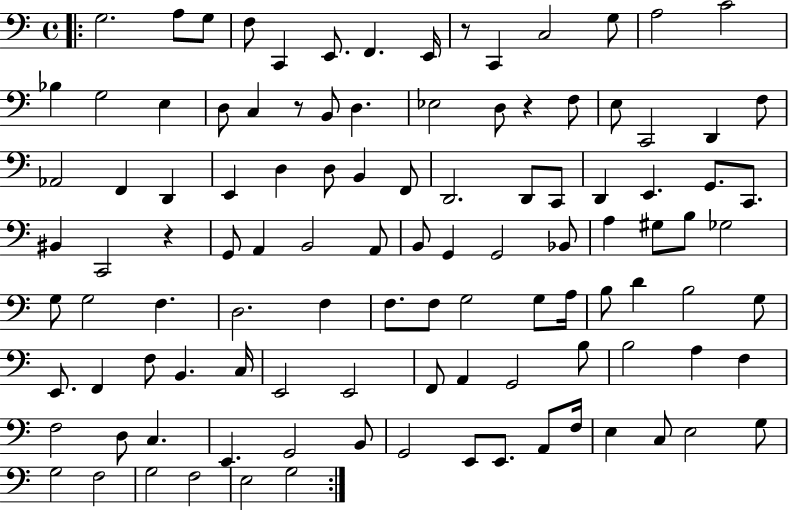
G3/h. A3/e G3/e F3/e C2/q E2/e. F2/q. E2/s R/e C2/q C3/h G3/e A3/h C4/h Bb3/q G3/h E3/q D3/e C3/q R/e B2/e D3/q. Eb3/h D3/e R/q F3/e E3/e C2/h D2/q F3/e Ab2/h F2/q D2/q E2/q D3/q D3/e B2/q F2/e D2/h. D2/e C2/e D2/q E2/q. G2/e. C2/e. B#2/q C2/h R/q G2/e A2/q B2/h A2/e B2/e G2/q G2/h Bb2/e A3/q G#3/e B3/e Gb3/h G3/e G3/h F3/q. D3/h. F3/q F3/e. F3/e G3/h G3/e A3/s B3/e D4/q B3/h G3/e E2/e. F2/q F3/e B2/q. C3/s E2/h E2/h F2/e A2/q G2/h B3/e B3/h A3/q F3/q F3/h D3/e C3/q. E2/q. G2/h B2/e G2/h E2/e E2/e. A2/e F3/s E3/q C3/e E3/h G3/e G3/h F3/h G3/h F3/h E3/h G3/h